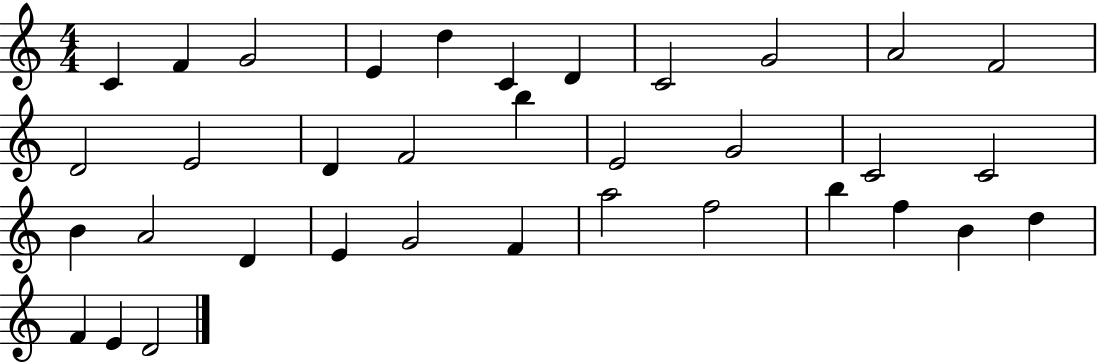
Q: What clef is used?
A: treble